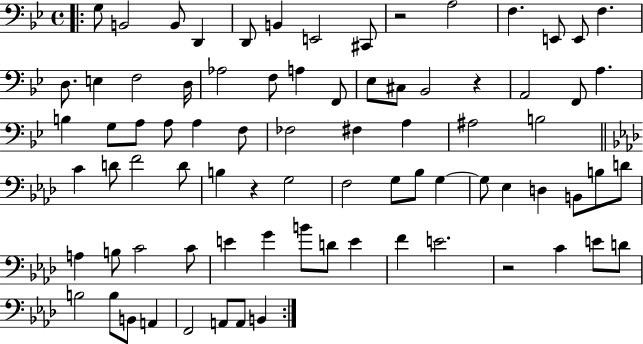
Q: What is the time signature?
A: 4/4